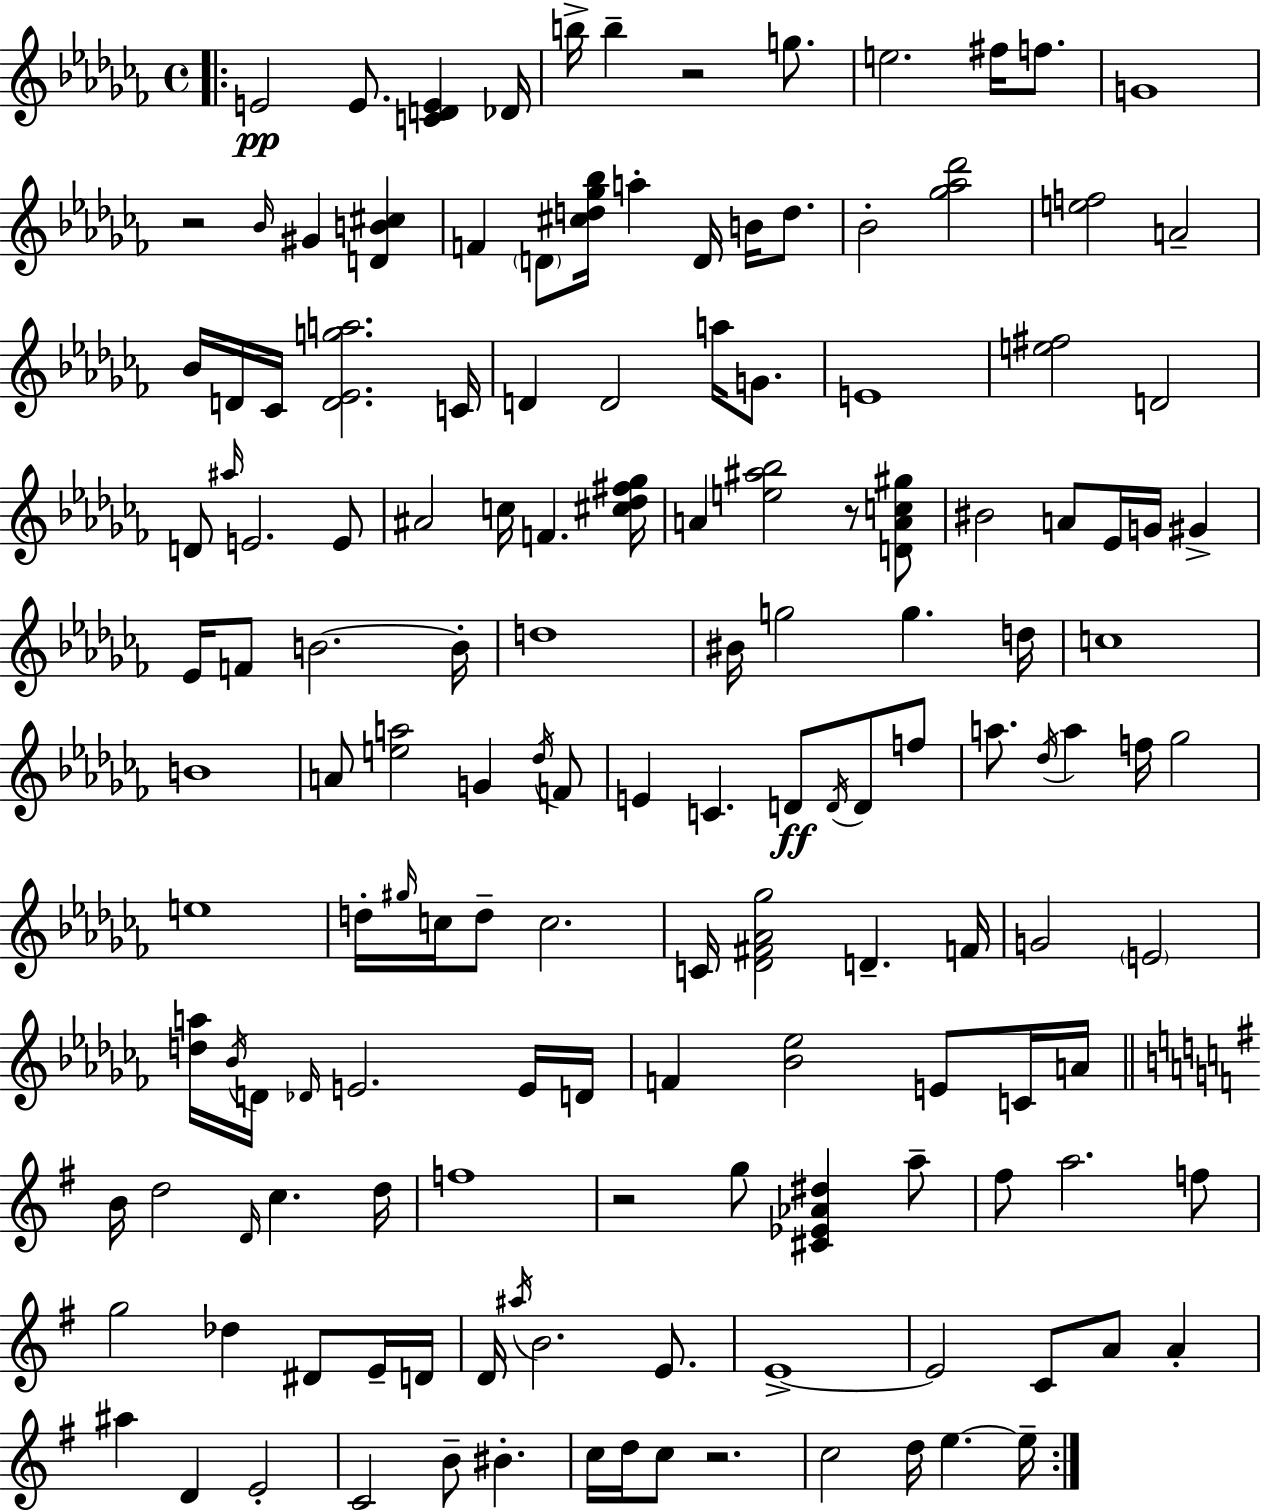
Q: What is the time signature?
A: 4/4